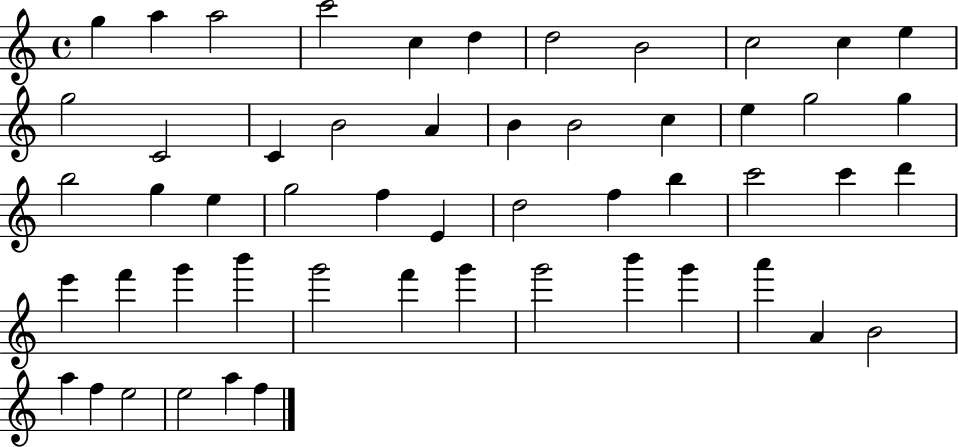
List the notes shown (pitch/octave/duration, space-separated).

G5/q A5/q A5/h C6/h C5/q D5/q D5/h B4/h C5/h C5/q E5/q G5/h C4/h C4/q B4/h A4/q B4/q B4/h C5/q E5/q G5/h G5/q B5/h G5/q E5/q G5/h F5/q E4/q D5/h F5/q B5/q C6/h C6/q D6/q E6/q F6/q G6/q B6/q G6/h F6/q G6/q G6/h B6/q G6/q A6/q A4/q B4/h A5/q F5/q E5/h E5/h A5/q F5/q